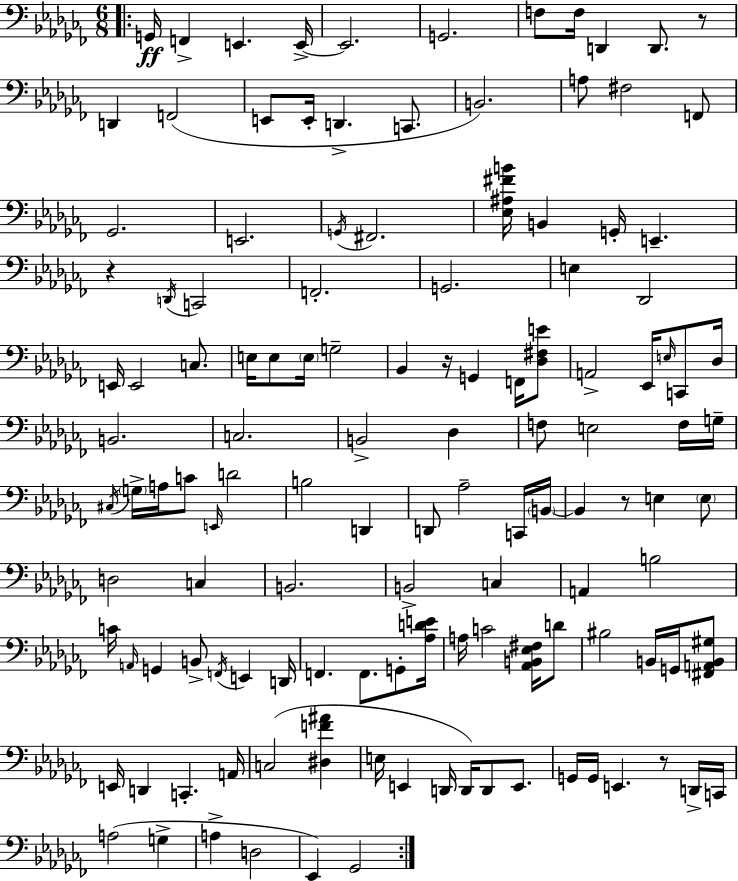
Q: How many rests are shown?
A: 5